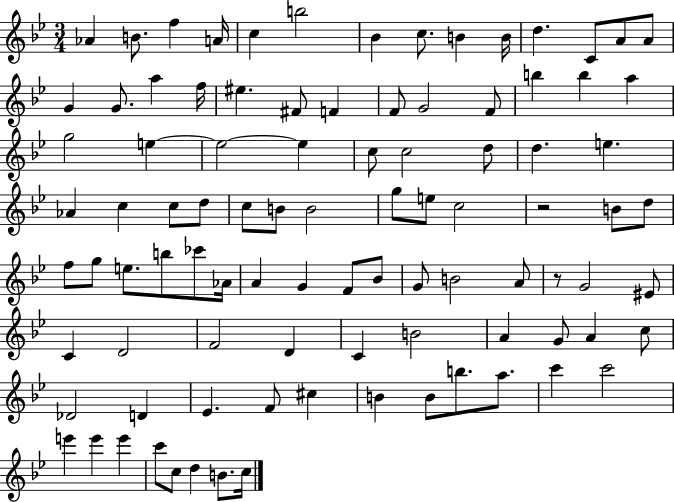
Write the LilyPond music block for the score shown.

{
  \clef treble
  \numericTimeSignature
  \time 3/4
  \key bes \major
  aes'4 b'8. f''4 a'16 | c''4 b''2 | bes'4 c''8. b'4 b'16 | d''4. c'8 a'8 a'8 | \break g'4 g'8. a''4 f''16 | eis''4. fis'8 f'4 | f'8 g'2 f'8 | b''4 b''4 a''4 | \break g''2 e''4~ | e''2~ e''4 | c''8 c''2 d''8 | d''4. e''4. | \break aes'4 c''4 c''8 d''8 | c''8 b'8 b'2 | g''8 e''8 c''2 | r2 b'8 d''8 | \break f''8 g''8 e''8. b''8 ces'''8 aes'16 | a'4 g'4 f'8 bes'8 | g'8 b'2 a'8 | r8 g'2 eis'8 | \break c'4 d'2 | f'2 d'4 | c'4 b'2 | a'4 g'8 a'4 c''8 | \break des'2 d'4 | ees'4. f'8 cis''4 | b'4 b'8 b''8. a''8. | c'''4 c'''2 | \break e'''4 e'''4 e'''4 | c'''8 c''8 d''4 b'8. c''16 | \bar "|."
}